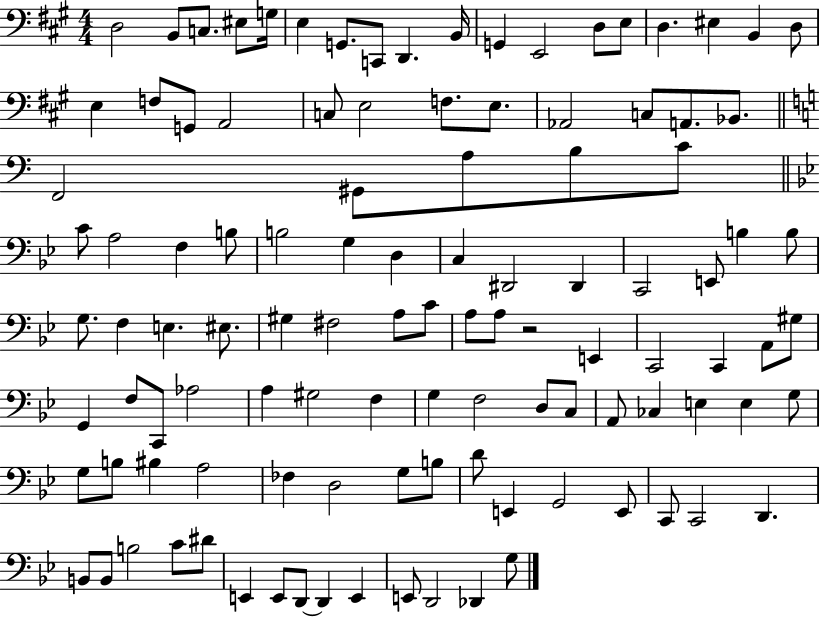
X:1
T:
M:4/4
L:1/8
K:A clef=bass
D,4 B,, =C,3/2 ^E, =G,/2 | E,2 =G,,3/2 =C,, D,,3 B,,/2 | =G,,2 E,,4 D, E, | D,3 ^E,2 B,,2 D, |
E,2 =F, =G,, A,,4 | =C, E,4 =F,3/2 E,3/2 | _A,,4 =C, =A,,3/2 _B,,3/2 ||
K:C clef=bass
F,,4 ^G,, A, B, C ||
K:Gm clef=bass
C A,4 F,2 =B, | =B,4 G,2 D,2 | C,2 ^D,,4 ^D,,2 | C,,4 =E,, =B,2 =B, |
G,3/2 F,2 =E,3 ^E,3/2 | ^G,2 ^F,4 A, C | A, A, z4 =E,,2 | C,,4 C,,2 A,, ^G, |
G,,2 F, C,, _A,4 | A,2 ^G,4 F,2 | G,2 F,4 D, C, | A,, _C,2 =E,2 =E,2 G, |
G, =B, ^B,2 A,4 | _F,2 D,4 G, =B, | D =E,,2 G,,4 =E,, | C,, C,,4 D,,3 |
=B,, =B,, =B,4 C ^D | =E,,2 =E,, D,,- D,,2 =E,,2 | =E,, D,,4 _D,,2 G, |]